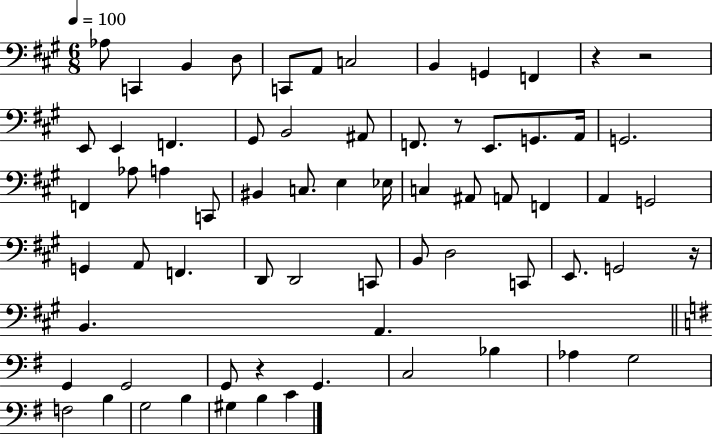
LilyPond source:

{
  \clef bass
  \numericTimeSignature
  \time 6/8
  \key a \major
  \tempo 4 = 100
  aes8 c,4 b,4 d8 | c,8 a,8 c2 | b,4 g,4 f,4 | r4 r2 | \break e,8 e,4 f,4. | gis,8 b,2 ais,8 | f,8. r8 e,8. g,8. a,16 | g,2. | \break f,4 aes8 a4 c,8 | bis,4 c8. e4 ees16 | c4 ais,8 a,8 f,4 | a,4 g,2 | \break g,4 a,8 f,4. | d,8 d,2 c,8 | b,8 d2 c,8 | e,8. g,2 r16 | \break b,4. a,4. | \bar "||" \break \key e \minor g,4 g,2 | g,8 r4 g,4. | c2 bes4 | aes4 g2 | \break f2 b4 | g2 b4 | gis4 b4 c'4 | \bar "|."
}